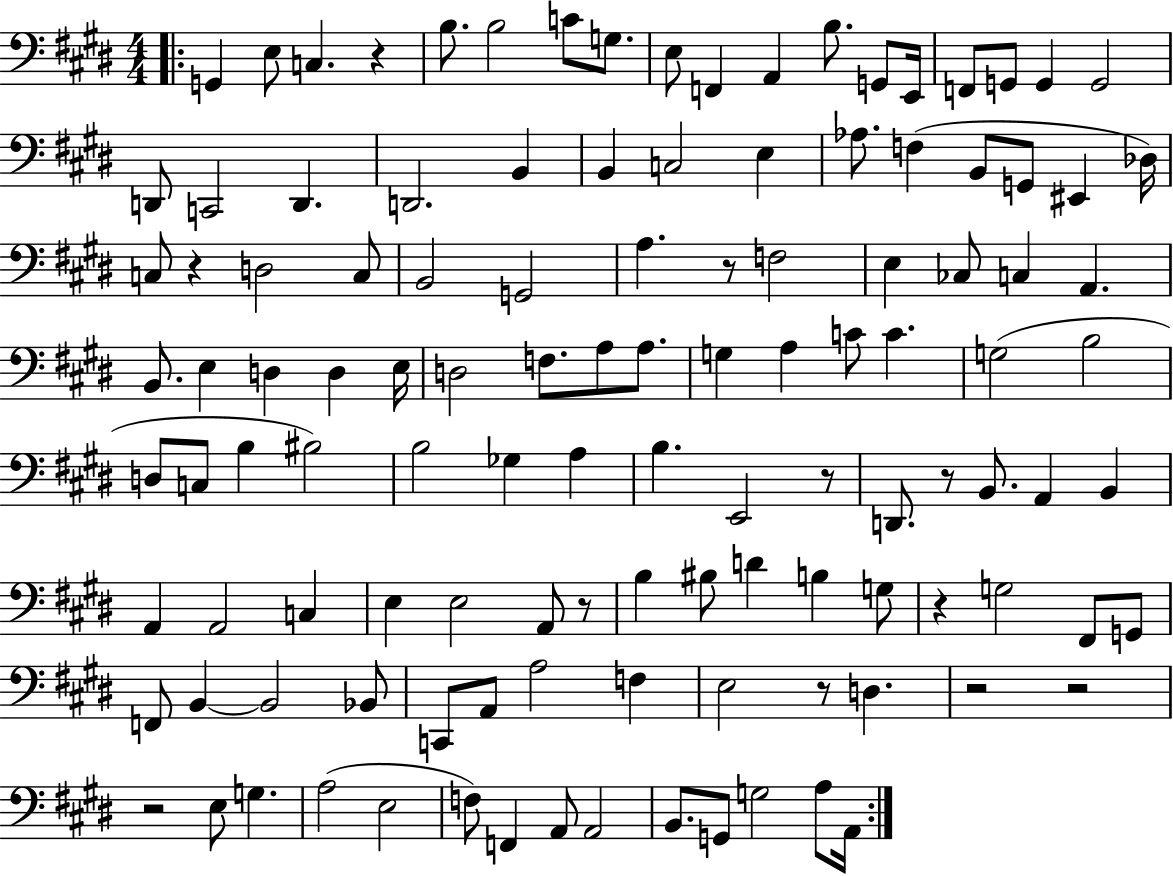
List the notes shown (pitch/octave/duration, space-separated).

G2/q E3/e C3/q. R/q B3/e. B3/h C4/e G3/e. E3/e F2/q A2/q B3/e. G2/e E2/s F2/e G2/e G2/q G2/h D2/e C2/h D2/q. D2/h. B2/q B2/q C3/h E3/q Ab3/e. F3/q B2/e G2/e E#2/q Db3/s C3/e R/q D3/h C3/e B2/h G2/h A3/q. R/e F3/h E3/q Cb3/e C3/q A2/q. B2/e. E3/q D3/q D3/q E3/s D3/h F3/e. A3/e A3/e. G3/q A3/q C4/e C4/q. G3/h B3/h D3/e C3/e B3/q B#3/h B3/h Gb3/q A3/q B3/q. E2/h R/e D2/e. R/e B2/e. A2/q B2/q A2/q A2/h C3/q E3/q E3/h A2/e R/e B3/q B#3/e D4/q B3/q G3/e R/q G3/h F#2/e G2/e F2/e B2/q B2/h Bb2/e C2/e A2/e A3/h F3/q E3/h R/e D3/q. R/h R/h R/h E3/e G3/q. A3/h E3/h F3/e F2/q A2/e A2/h B2/e. G2/e G3/h A3/e A2/s